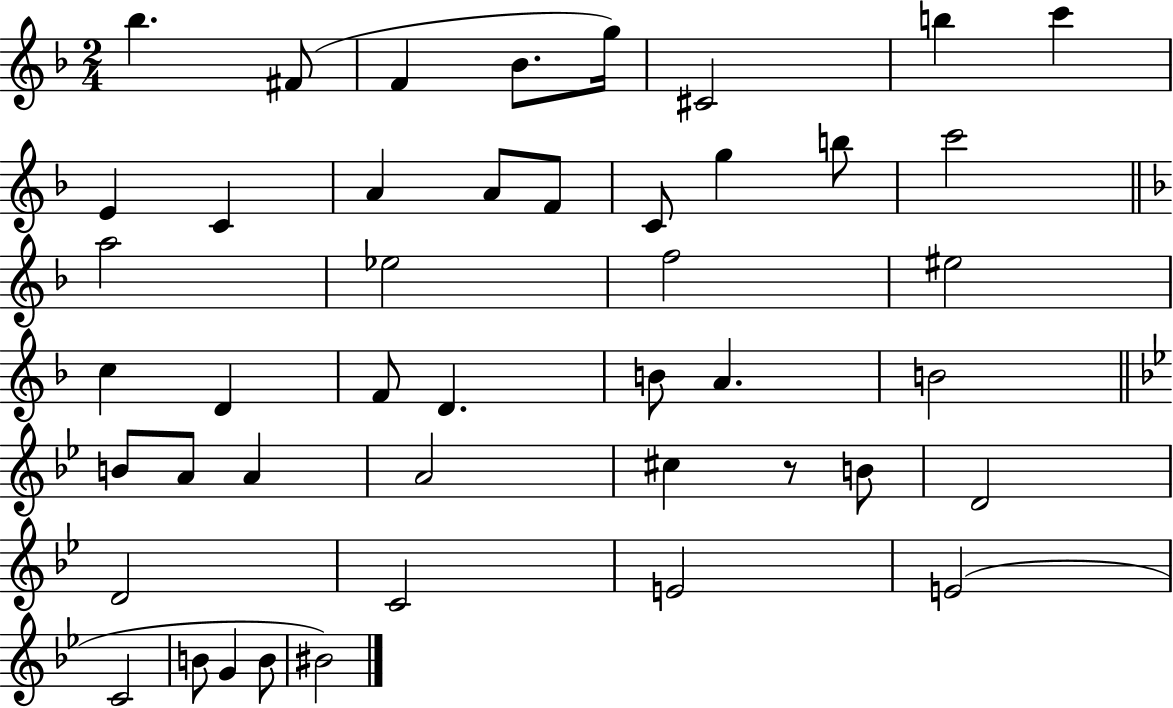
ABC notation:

X:1
T:
M:2/4
L:1/8
K:F
b3 (^F | F2 B3/2 g/2) | ^C4 | =b2 c'2 |
E2 C2 | A2 A F | C g2 =b | c'4 ||
K:Dm
a4 | _e4 | f4 | ^e4 |
c2 D2 | F D3 | =B A3 | =B4 ||
K:Bb
=B A A2 | A4 | ^c2 z =B | D4 |
D4 | C4 | =E4 | (=E4 |
C4 | =B G2 =B | ^B4) |]